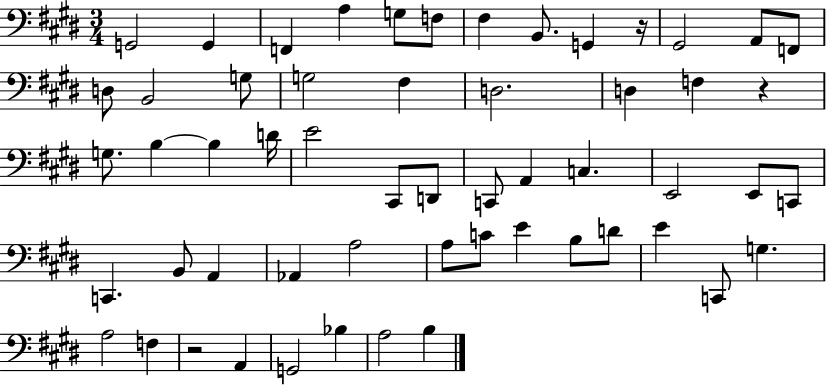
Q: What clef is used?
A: bass